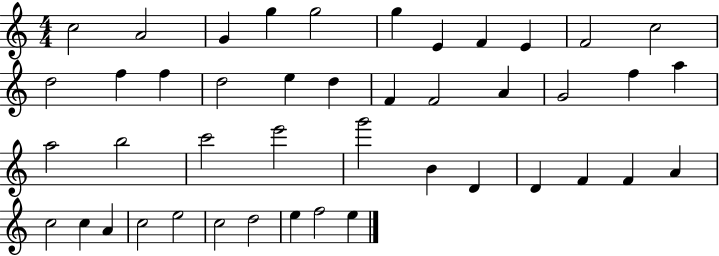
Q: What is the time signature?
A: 4/4